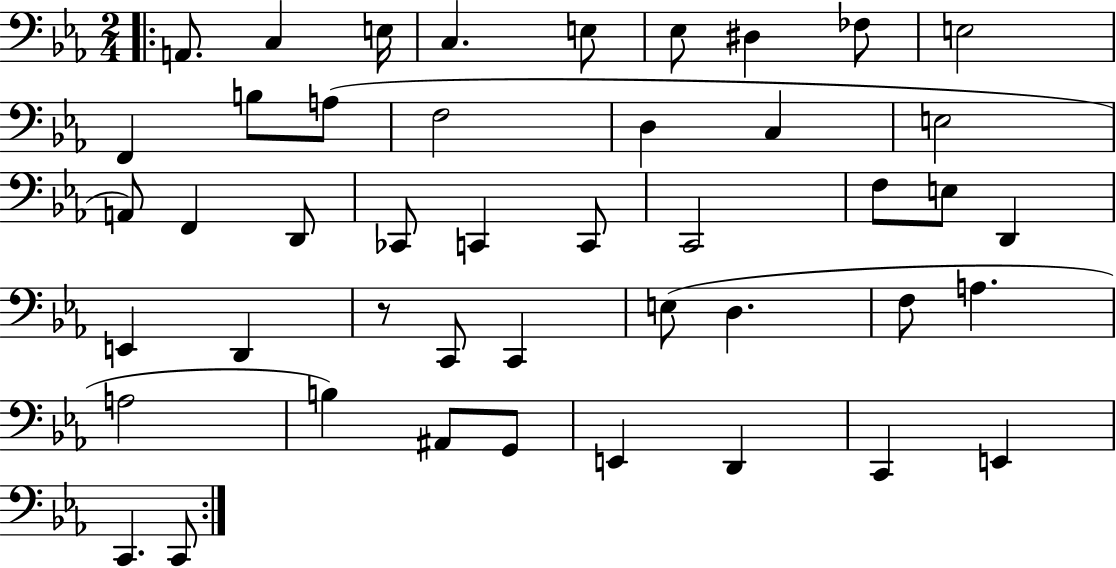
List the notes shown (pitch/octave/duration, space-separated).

A2/e. C3/q E3/s C3/q. E3/e Eb3/e D#3/q Fb3/e E3/h F2/q B3/e A3/e F3/h D3/q C3/q E3/h A2/e F2/q D2/e Cb2/e C2/q C2/e C2/h F3/e E3/e D2/q E2/q D2/q R/e C2/e C2/q E3/e D3/q. F3/e A3/q. A3/h B3/q A#2/e G2/e E2/q D2/q C2/q E2/q C2/q. C2/e